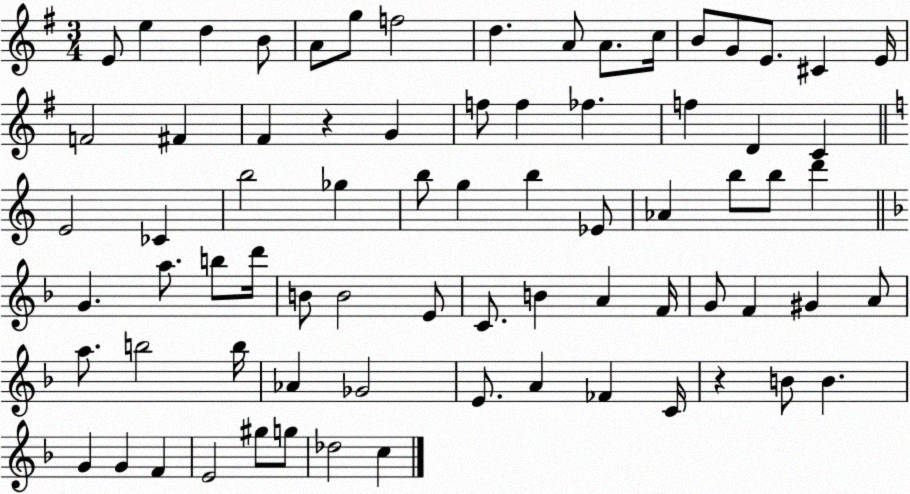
X:1
T:
M:3/4
L:1/8
K:G
E e2 d2 B | A g =f4 | d3 A A3/2 c/2 | B G E3/2 ^C2 E/2 |
=F4 ^F2 | F2 z2 G2 | =f =f2 _f3 | =f2 D2 C2 ||
K:C
E4 _C2 | b4 _g2 | b g2 b2 _E | _A2 b b d'2 ||
K:F
G3 a3/2 =b d'/2 | =B =B4 E | C3/2 =B2 A2 F/2 | G F2 ^G2 A |
a3/2 =b4 =b/2 | _A2 _G4 | E3/2 A2 _F2 C/2 | z2 =B =B3 |
G2 G2 F2 | E4 ^g =g | _d4 c2 |]